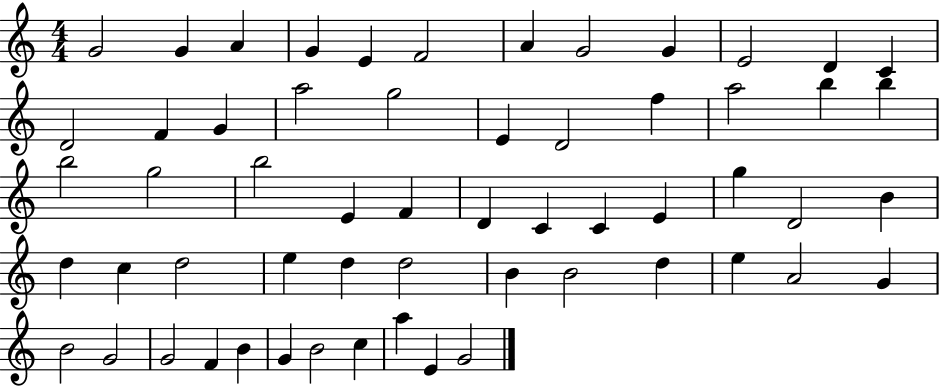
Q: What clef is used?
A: treble